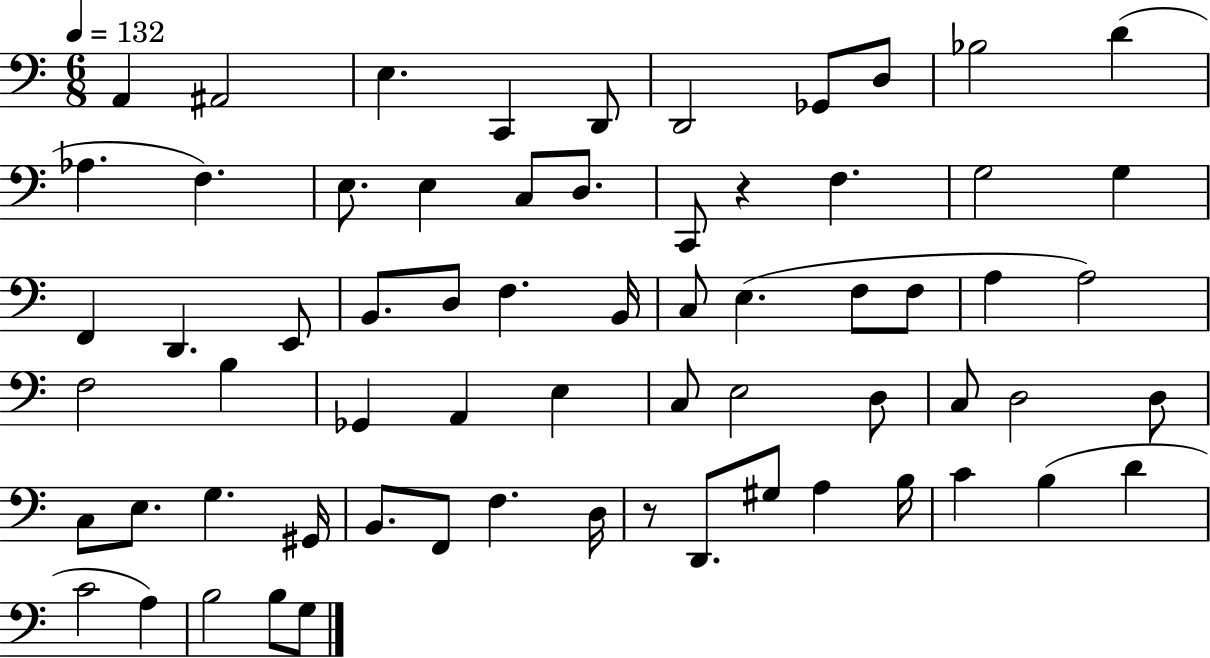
X:1
T:
M:6/8
L:1/8
Q:1/4=132
K:C clef=bass
A,,2 ^A,,4 | E,3 C,,2 D,, | D,,4 _G,, D, | _B,4 (D2 |
_A,3 F,3) | E,3/2 E,2 C, D,3/2 | C,, z2 F,3 | G,4 G,2 |
F,,2 D,,3 E,, | B,,3/2 D, F,3 B,,/2 | C, (E,3 F, F, | A,2 A,4) |
F,4 B,2 | _G,,2 A,,2 E,2 | C, E,4 D, | C, D,4 D, |
C, E,3/2 G,3 ^G,,/2 | B,,3/2 F,, F,3 D,/2 | z D,,3/2 ^G, A,2 B,/2 | C2 (B,2 D2 |
C4 A,2) | B,4 B, G, |]